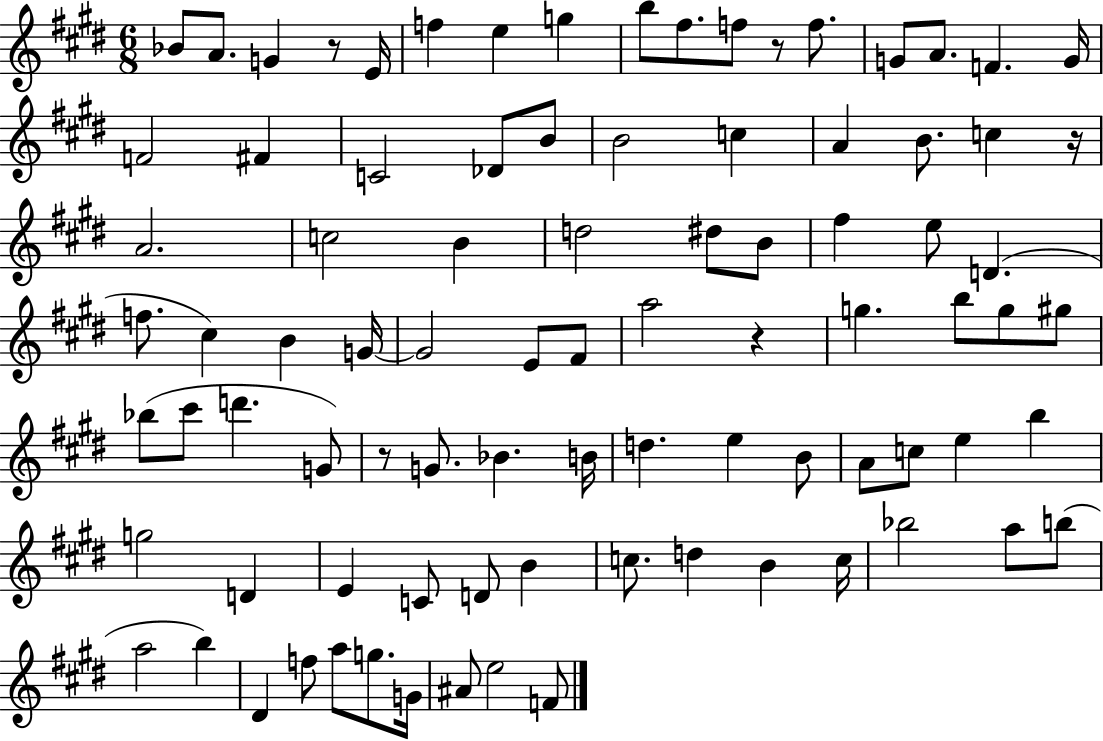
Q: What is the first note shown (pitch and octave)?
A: Bb4